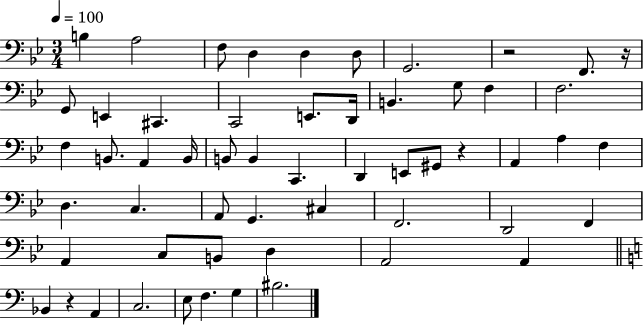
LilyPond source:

{
  \clef bass
  \numericTimeSignature
  \time 3/4
  \key bes \major
  \tempo 4 = 100
  b4 a2 | f8 d4 d4 d8 | g,2. | r2 f,8. r16 | \break g,8 e,4 cis,4. | c,2 e,8. d,16 | b,4. g8 f4 | f2. | \break f4 b,8. a,4 b,16 | b,8 b,4 c,4. | d,4 e,8 gis,8 r4 | a,4 a4 f4 | \break d4. c4. | a,8 g,4. cis4 | f,2. | d,2 f,4 | \break a,4 c8 b,8 d4 | a,2 a,4 | \bar "||" \break \key c \major bes,4 r4 a,4 | c2. | e8 f4. g4 | bis2. | \break \bar "|."
}